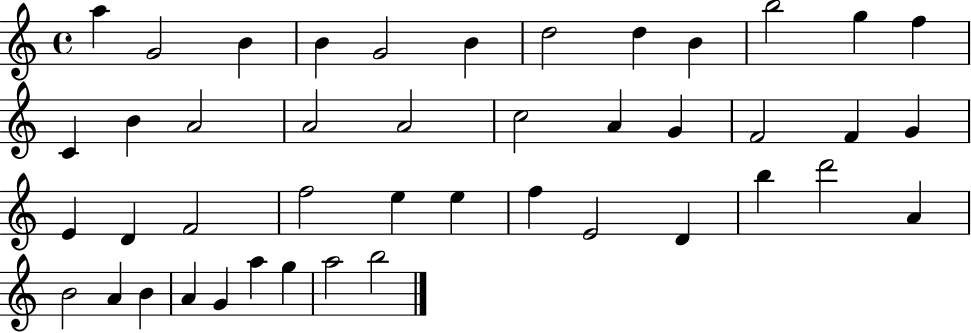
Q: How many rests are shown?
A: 0